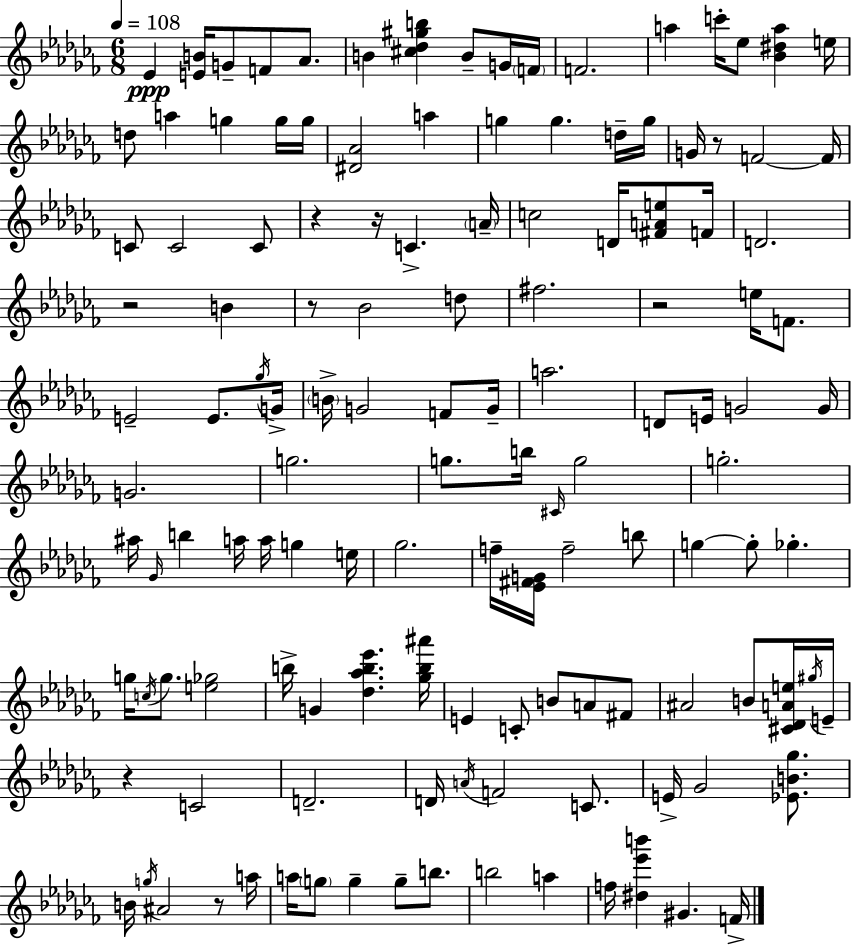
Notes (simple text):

Eb4/q [E4,B4]/s G4/e F4/e Ab4/e. B4/q [C#5,Db5,G#5,B5]/q B4/e G4/s F4/s F4/h. A5/q C6/s Eb5/e [Bb4,D#5,A5]/q E5/s D5/e A5/q G5/q G5/s G5/s [D#4,Ab4]/h A5/q G5/q G5/q. D5/s G5/s G4/s R/e F4/h F4/s C4/e C4/h C4/e R/q R/s C4/q. A4/s C5/h D4/s [F#4,A4,E5]/e F4/s D4/h. R/h B4/q R/e Bb4/h D5/e F#5/h. R/h E5/s F4/e. E4/h E4/e. {Gb5/s} G4/s B4/s G4/h F4/e G4/s A5/h. D4/e E4/s G4/h G4/s G4/h. G5/h. G5/e. B5/s {C#4/s} G5/h G5/h. A#5/s {Gb4/s} B5/q A5/s A5/s G5/q E5/s Gb5/h. F5/s [Eb4,F#4,G4]/s F5/h B5/e G5/q G5/e Gb5/q. G5/s {C5/s} G5/e. [E5,Gb5]/h B5/s G4/q [Db5,Ab5,B5,Eb6]/q. [Gb5,B5,A#6]/s E4/q C4/e B4/e A4/e F#4/e A#4/h B4/e [C#4,Db4,A4,E5]/s {G#5/s} E4/s R/q C4/h D4/h. D4/s {A4/s} F4/h C4/e. E4/s Gb4/h [Eb4,B4,Gb5]/e. B4/s {G5/s} A#4/h R/e A5/s A5/s G5/e G5/q G5/e B5/e. B5/h A5/q F5/s [D#5,Eb6,B6]/q G#4/q. F4/s